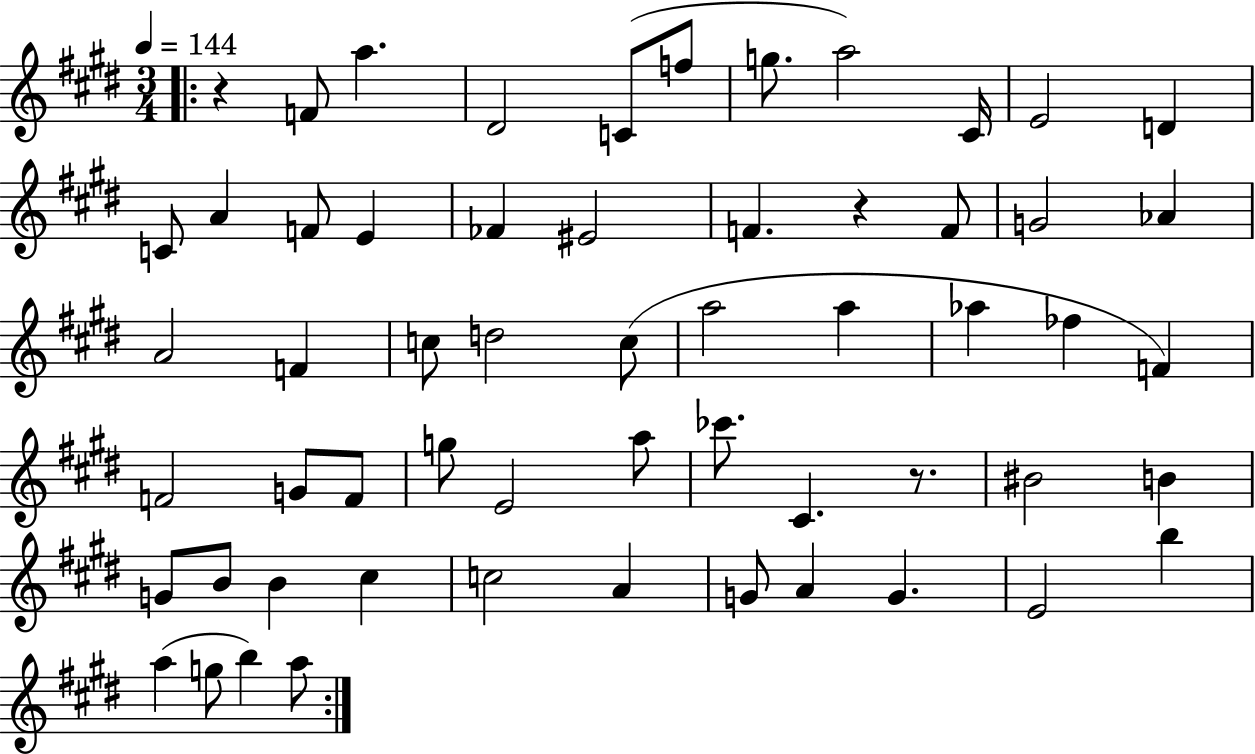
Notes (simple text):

R/q F4/e A5/q. D#4/h C4/e F5/e G5/e. A5/h C#4/s E4/h D4/q C4/e A4/q F4/e E4/q Fb4/q E#4/h F4/q. R/q F4/e G4/h Ab4/q A4/h F4/q C5/e D5/h C5/e A5/h A5/q Ab5/q Fb5/q F4/q F4/h G4/e F4/e G5/e E4/h A5/e Cb6/e. C#4/q. R/e. B#4/h B4/q G4/e B4/e B4/q C#5/q C5/h A4/q G4/e A4/q G4/q. E4/h B5/q A5/q G5/e B5/q A5/e